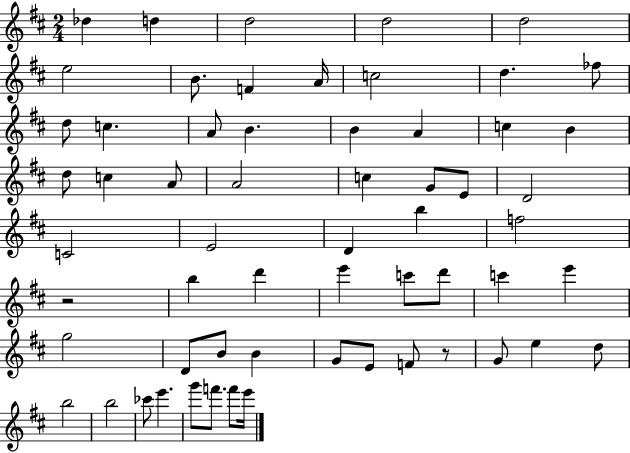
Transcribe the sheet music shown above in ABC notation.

X:1
T:
M:2/4
L:1/8
K:D
_d2 =d2 | d4 | d4 | d4 |
e4 | B3/2 =F2 A/2 | =c4 | d3 _f |
d =c3 | A B3 | B2 A2 | =c2 B2 |
d =c2 A | A4 | =c2 G E | D4 |
=C4 | E4 | D2 b2 | =f4 |
z4 | b2 d'2 | e'2 =c' d' | =c'2 e'2 |
g4 | D B B2 | G E =F z | G e2 d |
b4 | b4 | _c' e'3 | g' =f'3/2 =f' e'/2 |]